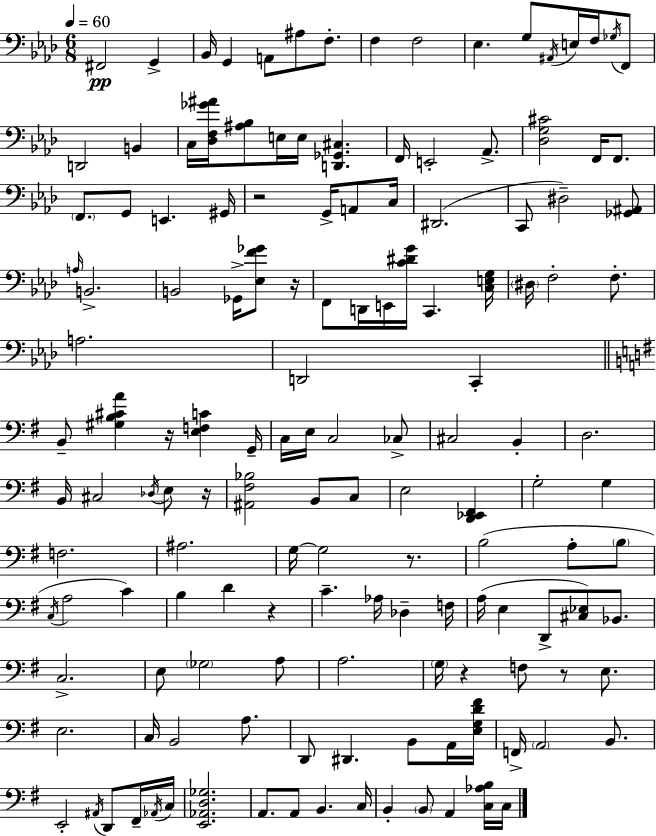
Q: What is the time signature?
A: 6/8